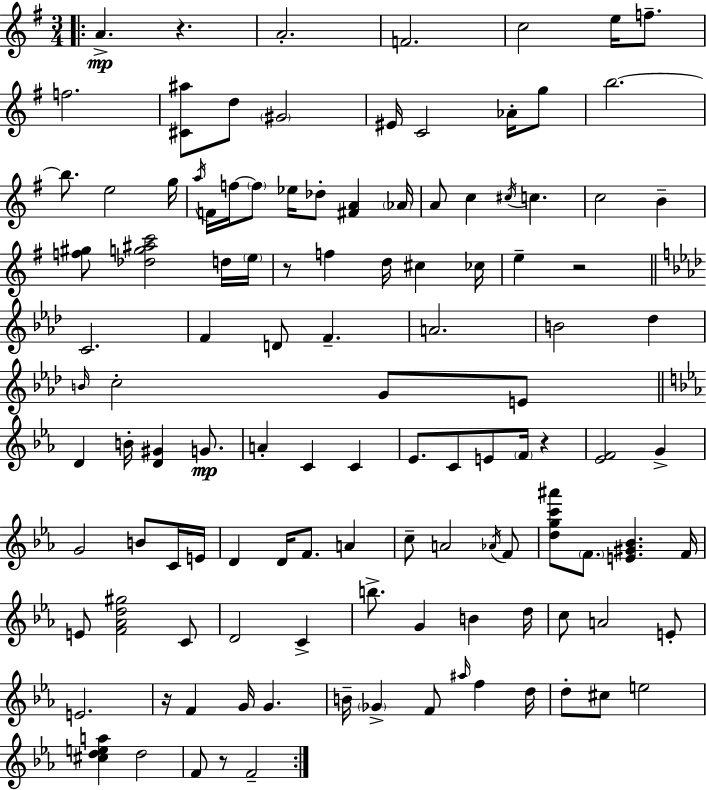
A4/q. R/q. A4/h. F4/h. C5/h E5/s F5/e. F5/h. [C#4,A#5]/e D5/e G#4/h E#4/s C4/h Ab4/s G5/e B5/h. B5/e. E5/h G5/s {A5/s} F4/s F5/s F5/e Eb5/s Db5/e [F#4,A4]/q Ab4/s A4/e C5/q {C#5/s} C5/q. C5/h B4/q [F5,G#5]/e [Db5,G5,A#5,C6]/h D5/s E5/s R/e F5/q D5/s C#5/q Cb5/s E5/q R/h C4/h. F4/q D4/e F4/q. A4/h. B4/h Db5/q {B4/s} C5/h G4/e E4/e D4/q B4/s [D4,G#4]/q G4/e. A4/q C4/q C4/q Eb4/e. C4/e E4/e F4/s R/q [Eb4,F4]/h G4/q G4/h B4/e C4/s E4/s D4/q D4/s F4/e. A4/q C5/e A4/h {Ab4/s} F4/e [D5,G5,C6,A#6]/e F4/e. [E4,G#4,Bb4]/q. F4/s E4/e [F4,Ab4,D5,G#5]/h C4/e D4/h C4/q B5/e. G4/q B4/q D5/s C5/e A4/h E4/e E4/h. R/s F4/q G4/s G4/q. B4/s Gb4/q F4/e {A#5/s} F5/q D5/s D5/e C#5/e E5/h [C#5,D5,E5,A5]/q D5/h F4/e R/e F4/h